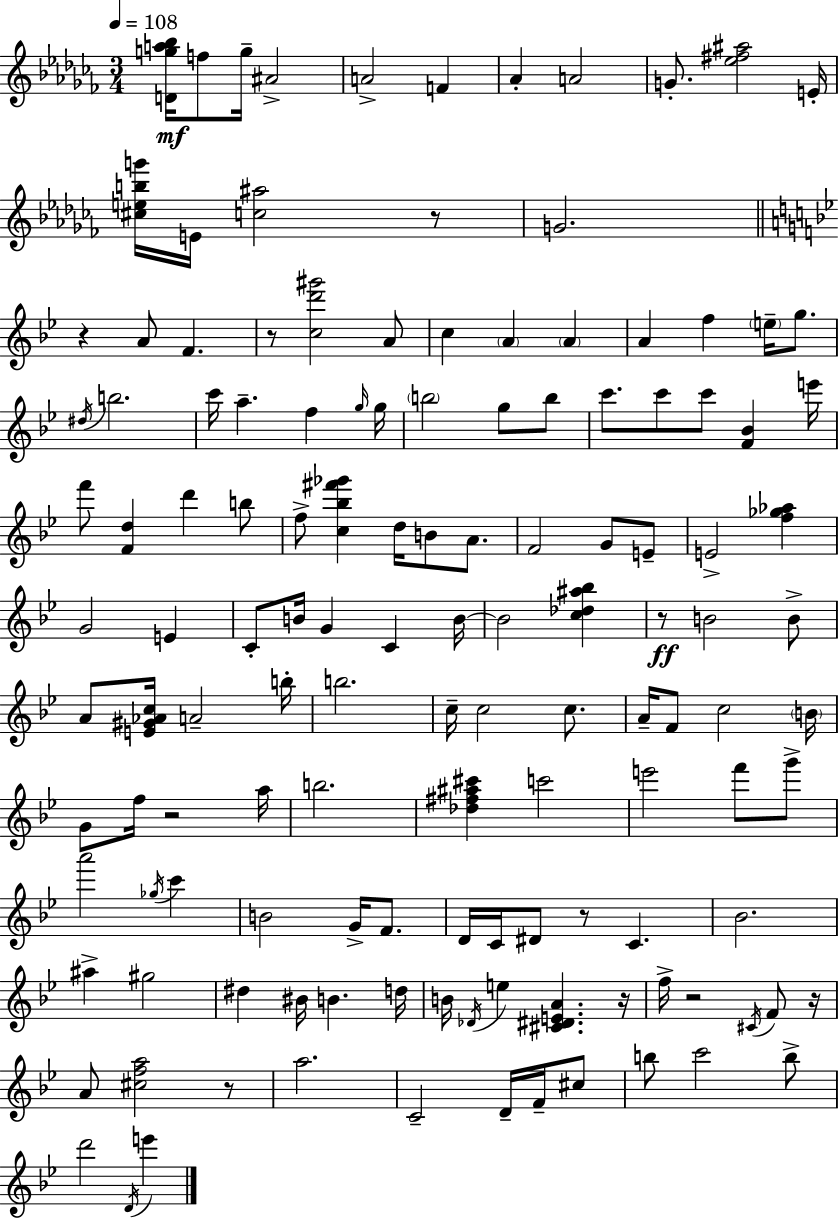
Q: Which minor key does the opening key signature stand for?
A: Ab minor